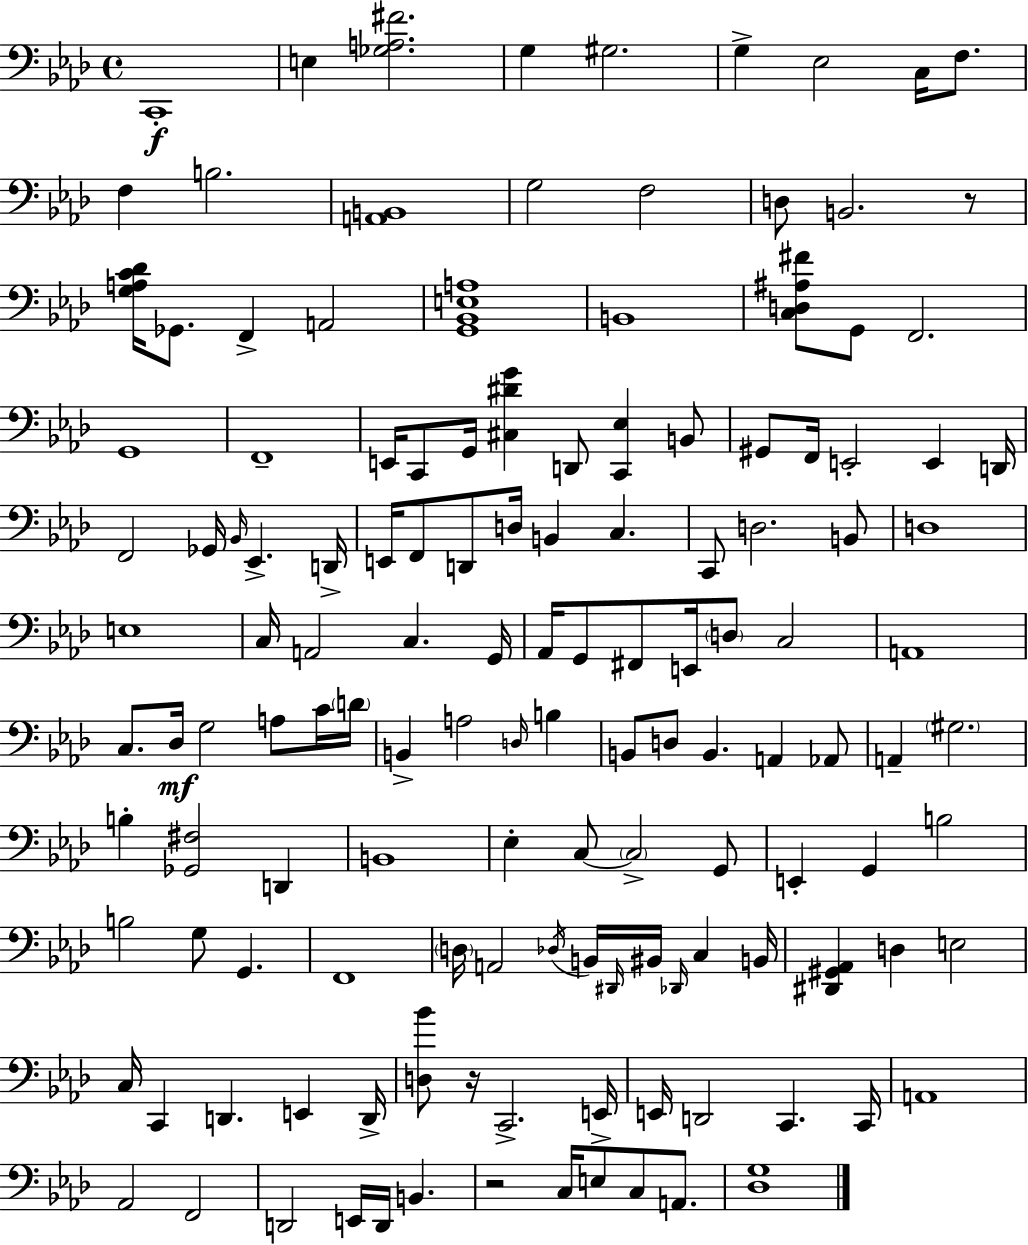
X:1
T:
M:C
L:1/8
K:Fm clef=bass
!f!.C,,8 | =E,2 [_G,=A,^F]6 | G,2 ^G,6 | !accent!G,2 E,4 C,/2 F,3/2 |
F,2 =B,6 | [=A,,=B,,]8 | G,4 F,4 | =D, =B,,6 z |
[G,=A,CD]/2 _G,,3/2 !accent!F,,2 =A,,4 | [G,,B,,=E,=A,]8 | =B,,8 | [C,=D,^A,^F] G,, =F,,6 |
G,,8 | !tenuto!F,,8 | =E,,/2 C,, G,,/2 [^C,^DG]2 =D,, [=C,,_E,]2 =B,, | ^G,, F,,/2 .=E,,4 =E,,2 =D,,/2 |
F,,4 _G,,/2 {B,,/2} !accent!E,,3 !accent!=D,,/2 | =E,,/2 F,, =D,, =D,/2 =B,,2 C,3 | C,, =D,6 =B,, | =D,8 |
=E,8 | C,/2 =A,,4 C,3 G,,/2 | A,,/2 G,, ^F,, =E,,/2 =D, C,4 | =A,,8 |
C,3/2 !mf!D,/2 G,4 =A, C/2 =D/2 | !accent!=B,,2 =A,4 {=D,/2} =B,2 | =B,, =D, =B,,3 =A,,2 _A,, | !tenuto!=A,,2 ^G,6 |
.=B,2 [_G,,^F,]4 =D,,2 | =B,,8 | .E,2 C,- !accent!C,4 G,, | .=E,,2 G,,2 =B,4 |
=B,4 G, G,,3 | F,,8 | =D,/2 =A,,4 {/_D,/2} =B,,/2 {^D,,/2} ^B,,/2 {_D,,/2} C,2 =B,,/2 | [^D,,^G,,A,,]2 =D,2 =E,4 |
C,/2 C,,2 =D,,3 =E,,2 !accent!=D,,/2 | [=D,B] z/2 !accent!C,,6 !accent!=E,,/2 | =E,,/2 =D,,4 C,,3 C,,/2 | =A,,8 |
A,,4 F,,4 | =D,,4 =E,,/2 =D,,/2 =B,,3 | z4 C,/2 =E, C, =A,,3/2 | [D,G,]8 |]